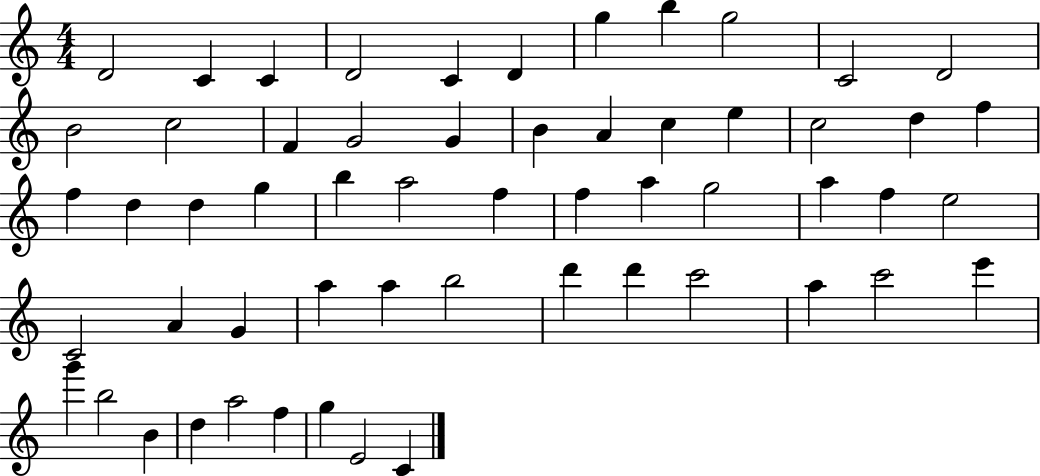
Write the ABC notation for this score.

X:1
T:
M:4/4
L:1/8
K:C
D4 C2 C2 | D4 C2 D2 | g2 b2 g4 | C4 D4 |
B4 c4 | F2 G4 G2 | B2 A2 c2 e2 | c4 d2 f2 |
f2 d2 d2 g2 | b2 a4 f2 | f2 a2 g4 | a2 f2 e4 |
C4 A2 G2 | a2 a2 b4 | d'2 d'2 c'4 | a2 c'4 e'2 |
g'2 b4 B2 | d2 a4 f2 | g2 E4 C2 |]